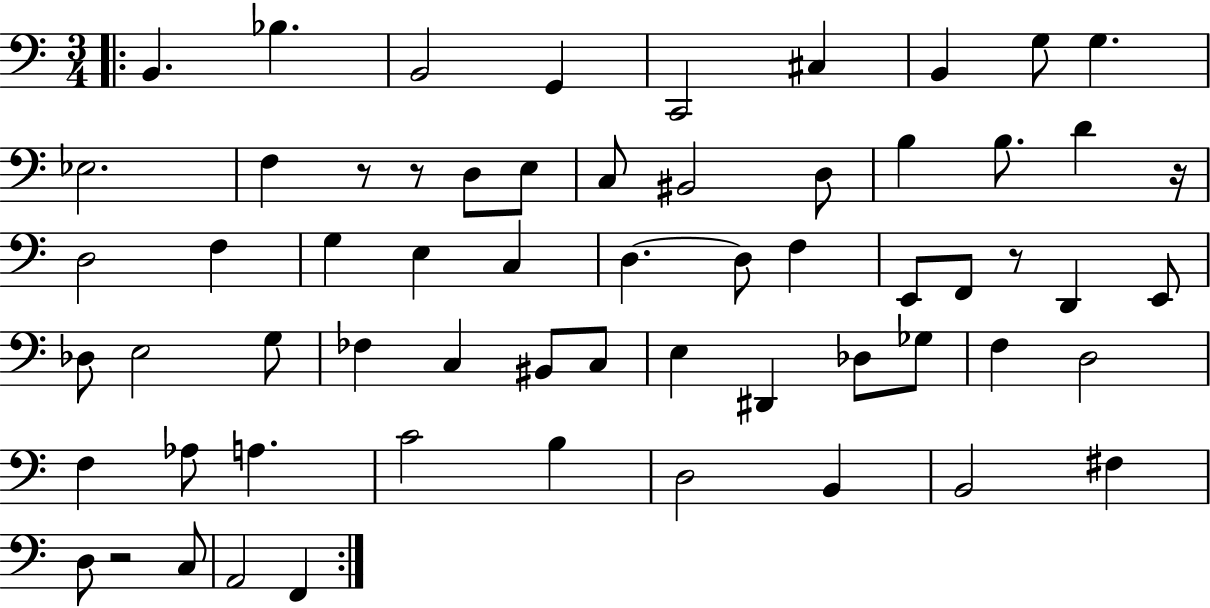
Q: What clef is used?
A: bass